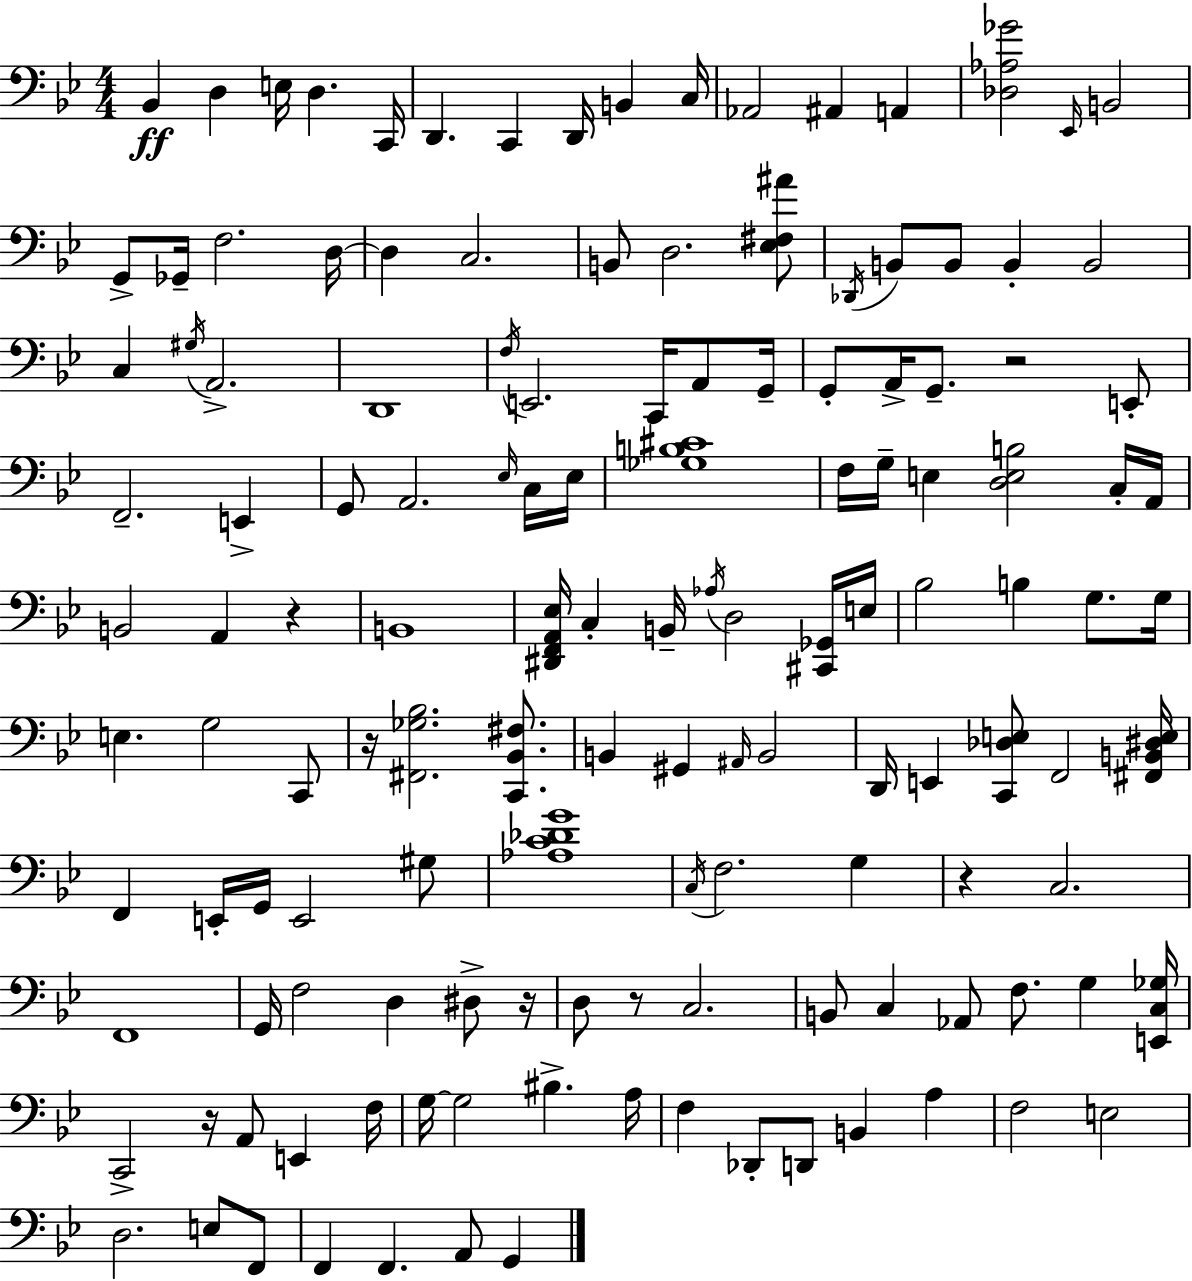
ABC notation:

X:1
T:
M:4/4
L:1/8
K:Gm clef=bass
!ff!B,,2 D,2 =E,/2 D,3 C,,/2 | D,,3 C,,2 D,,/2 =B,,2 C,/2 | _A,,4 ^A,,2 =A,,2 | [_D,_A,_G]4 {E,,/2} =B,,4 |
!accent!G,, !tenuto!_G,,/2 F,6 D,/2- | D,2 C,6 | =B,, D,6 [E,^F,^A] | {/_D,,/2} =B,, =B,, .=B,,2 =B,,4 |
C,2 {/^G,/2} !accent!A,,6 | D,,8 | {/F,/2} =E,,6 C,,/2 A,, !tenuto!G,,/2 | .G,, !accent!A,,/2 !tenuto!G,,3/2 z4 .=E,, |
!tenuto!F,,6 !accent!=E,,2 | G,, A,,6 {E,/2} C,/2 E,/2 | [_G,=B,^C]8 | F,/2 !tenuto!G,/2 =E,2 [D,=E,=B,]4 .C,/2 A,,/2 |
=B,,4 A,,2 z2 | =B,,8 | [^D,,F,,A,,E,]/2 .C,2 !tenuto!=B,,/2 {/_A,/2} =D,4 [^C,,_G,,]/2 =E,/2 | B,4 =B,2 G,3/2 G,/2 |
=E,3 G,4 C,, | z/2 [^F,,_G,B,]6 [C,,B,,^F,]3/2 | =B,,2 ^G,,2 {^A,,/2} =B,,4 | D,,/2 =E,,2 [C,,_D,=E,] F,,4 [^F,,=B,,^D,=E,]/2 |
F,,2 .=E,,/2 G,,/2 =E,,4 ^G, | [_A,C_DG]8 | {/C,/2} F,6 G,2 | z2 C,6 |
F,,8 | G,,/2 F,4 D,2 !accent!^D, z/2 | D, z C,6 | =B,, C,2 _A,, F,3/2 G,2 [=E,,C,_G,]/2 |
!accent!C,,4 z/2 A,, =E,,2 F,/2 | G,/2- G,4 !accent!^B,3 A,/2 | F,2 ._D,, =D,, =B,,2 A,2 | F,4 =E,4 |
D,6 =E, F,, | F,,2 F,,3 A,, G,,2 |]